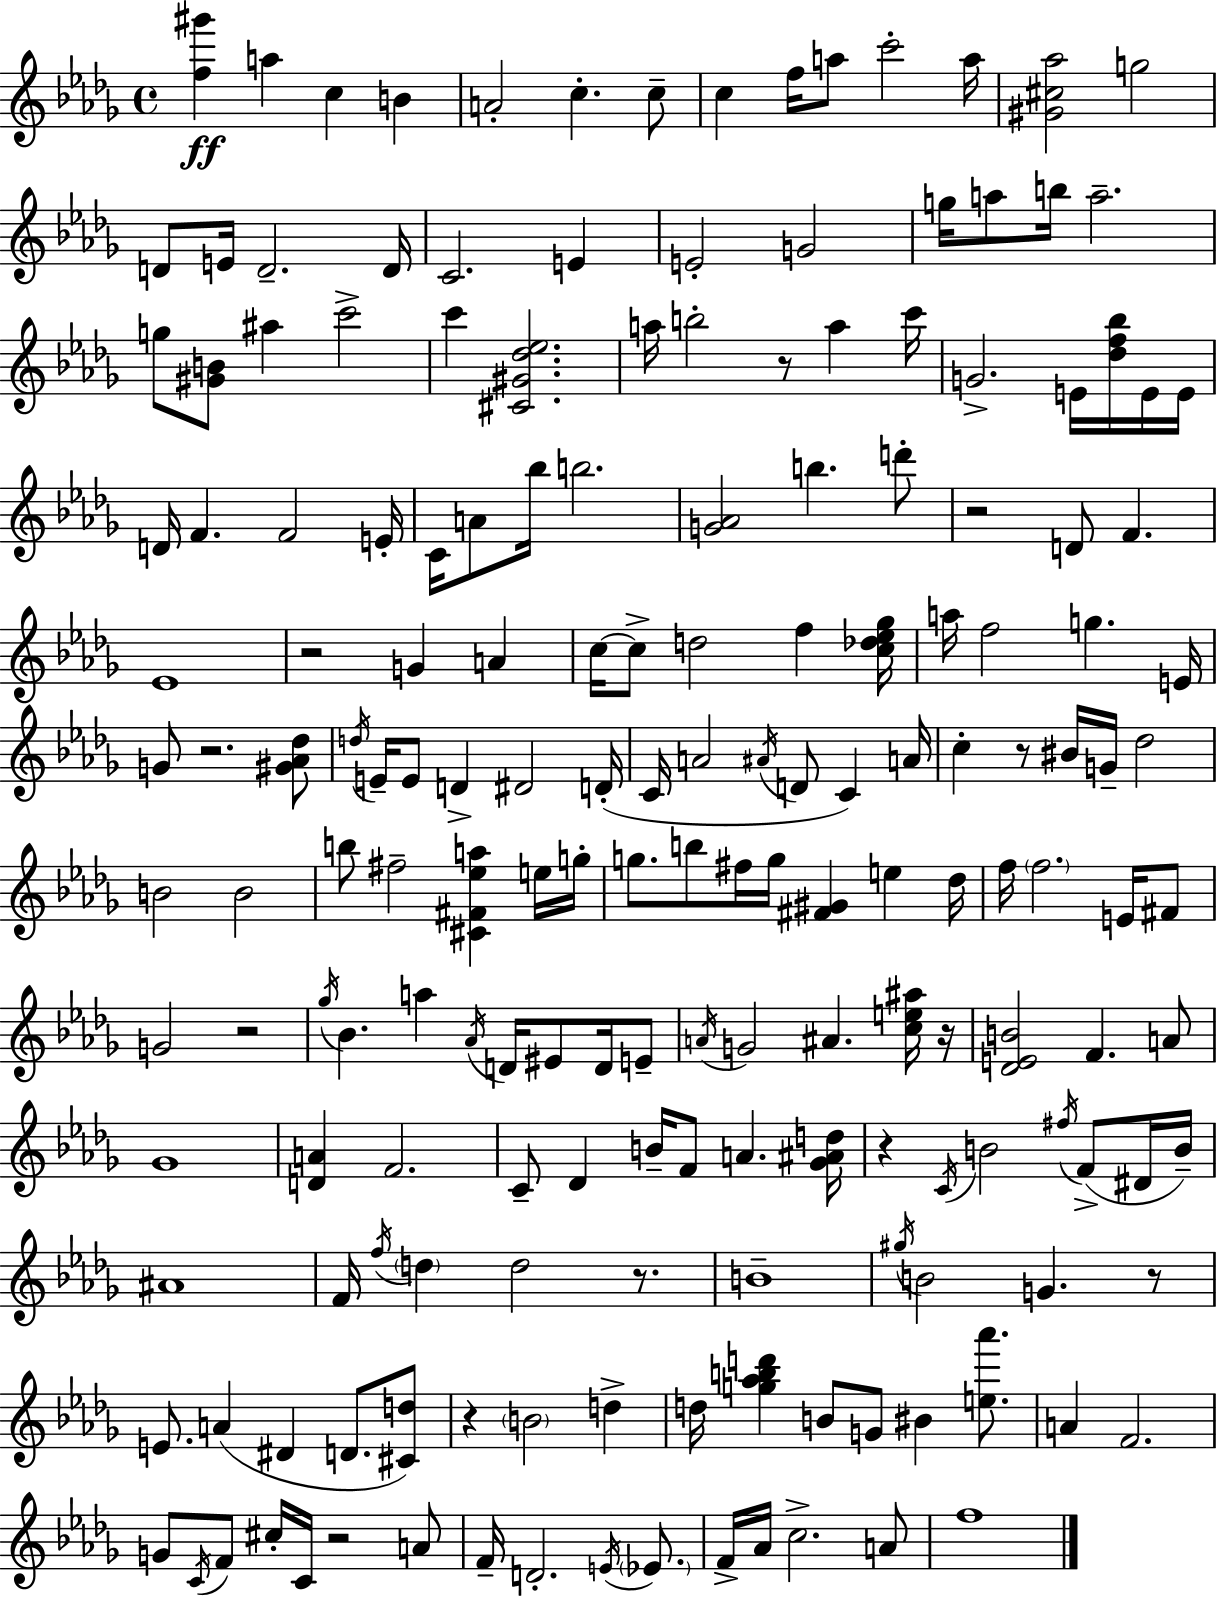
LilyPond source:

{
  \clef treble
  \time 4/4
  \defaultTimeSignature
  \key bes \minor
  <f'' gis'''>4\ff a''4 c''4 b'4 | a'2-. c''4.-. c''8-- | c''4 f''16 a''8 c'''2-. a''16 | <gis' cis'' aes''>2 g''2 | \break d'8 e'16 d'2.-- d'16 | c'2. e'4 | e'2-. g'2 | g''16 a''8 b''16 a''2.-- | \break g''8 <gis' b'>8 ais''4 c'''2-> | c'''4 <cis' gis' des'' ees''>2. | a''16 b''2-. r8 a''4 c'''16 | g'2.-> e'16 <des'' f'' bes''>16 e'16 e'16 | \break d'16 f'4. f'2 e'16-. | c'16 a'8 bes''16 b''2. | <g' aes'>2 b''4. d'''8-. | r2 d'8 f'4. | \break ees'1 | r2 g'4 a'4 | c''16~ c''8-> d''2 f''4 <c'' des'' ees'' ges''>16 | a''16 f''2 g''4. e'16 | \break g'8 r2. <gis' aes' des''>8 | \acciaccatura { d''16 } e'16-- e'8 d'4-> dis'2 d'16-.( | c'16 a'2 \acciaccatura { ais'16 } d'8 c'4) a'16 | c''4-. r8 bis'16 g'16-- des''2 | \break b'2 b'2 | b''8 fis''2-- <cis' fis' ees'' a''>4 e''16 g''16-. | g''8. b''8 fis''16 g''16 <fis' gis'>4 e''4 des''16 | f''16 \parenthesize f''2. e'16 fis'8 | \break g'2 r2 | \acciaccatura { ges''16 } bes'4. a''4 \acciaccatura { aes'16 } d'16 eis'8 d'16 e'8-- | \acciaccatura { a'16 } g'2 ais'4. <c'' e'' ais''>16 r16 | <des' e' b'>2 f'4. a'8 | \break ges'1 | <d' a'>4 f'2. | c'8-- des'4 b'16-- f'8 a'4. <ges' ais' d''>16 | r4 \acciaccatura { c'16 } b'2 \acciaccatura { fis''16 } f'8->( dis'16 b'16--) | \break ais'1 | f'16 \acciaccatura { f''16 } \parenthesize d''4 d''2 r8. | b'1-- | \acciaccatura { gis''16 } b'2 g'4. r8 | \break e'8. a'4( dis'4 d'8. <cis' d''>8) | r4 \parenthesize b'2 d''4-> | d''16 <g'' aes'' b'' d'''>4 b'8 g'8 bis'4 <e'' aes'''>8. | a'4 f'2. | \break g'8 \acciaccatura { c'16 } f'8 cis''16-. c'16 r2 a'8 | f'16-- d'2.-. \acciaccatura { e'16 } \parenthesize ees'8. | f'16-> aes'16 c''2.-> a'8 | f''1 | \break \bar "|."
}